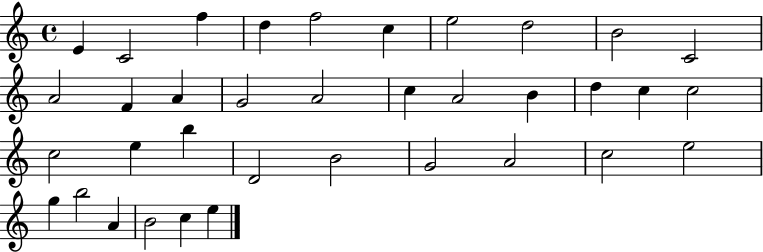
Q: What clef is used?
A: treble